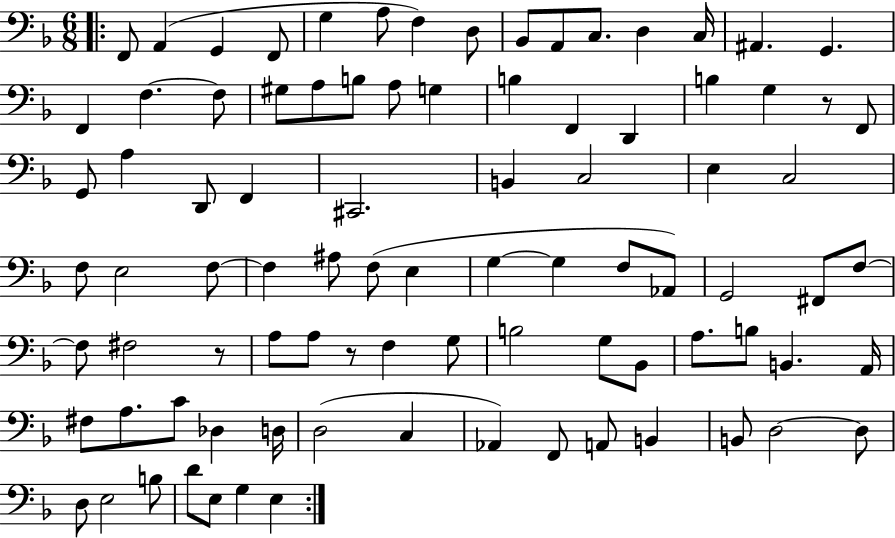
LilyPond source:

{
  \clef bass
  \numericTimeSignature
  \time 6/8
  \key f \major
  \repeat volta 2 { \bar ".|:" f,8 a,4( g,4 f,8 | g4 a8 f4) d8 | bes,8 a,8 c8. d4 c16 | ais,4. g,4. | \break f,4 f4.~ f8 | gis8 a8 b8 a8 g4 | b4 f,4 d,4 | b4 g4 r8 f,8 | \break g,8 a4 d,8 f,4 | cis,2. | b,4 c2 | e4 c2 | \break f8 e2 f8~ | f4 ais8 f8( e4 | g4~ g4 f8 aes,8) | g,2 fis,8 f8~ | \break f8 fis2 r8 | a8 a8 r8 f4 g8 | b2 g8 bes,8 | a8. b8 b,4. a,16 | \break fis8 a8. c'8 des4 d16 | d2( c4 | aes,4) f,8 a,8 b,4 | b,8 d2~ d8 | \break d8 e2 b8 | d'8 e8 g4 e4 | }
}